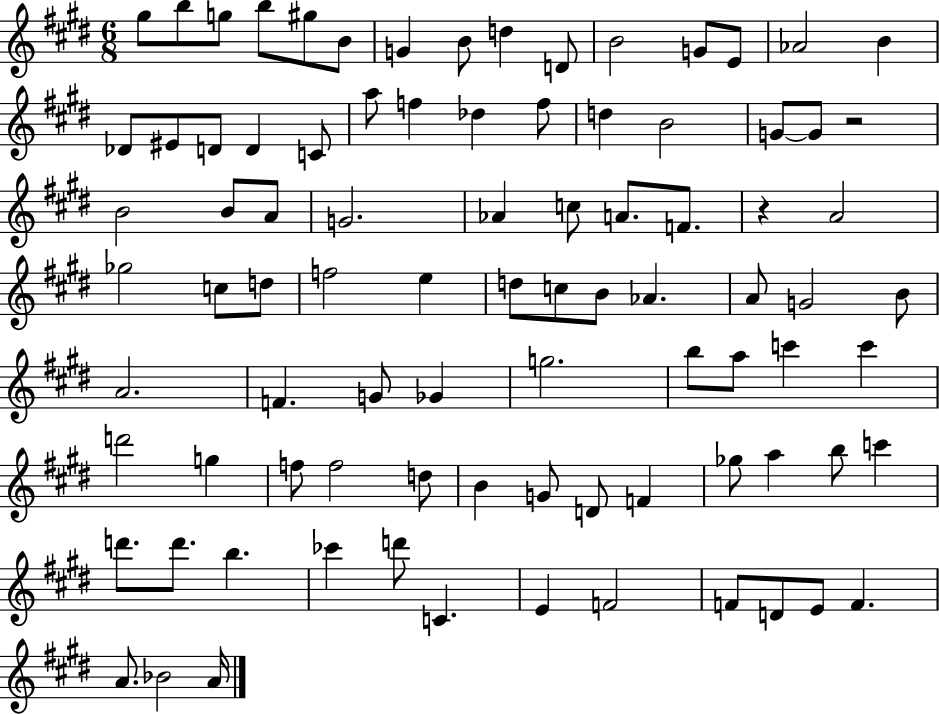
{
  \clef treble
  \numericTimeSignature
  \time 6/8
  \key e \major
  gis''8 b''8 g''8 b''8 gis''8 b'8 | g'4 b'8 d''4 d'8 | b'2 g'8 e'8 | aes'2 b'4 | \break des'8 eis'8 d'8 d'4 c'8 | a''8 f''4 des''4 f''8 | d''4 b'2 | g'8~ g'8 r2 | \break b'2 b'8 a'8 | g'2. | aes'4 c''8 a'8. f'8. | r4 a'2 | \break ges''2 c''8 d''8 | f''2 e''4 | d''8 c''8 b'8 aes'4. | a'8 g'2 b'8 | \break a'2. | f'4. g'8 ges'4 | g''2. | b''8 a''8 c'''4 c'''4 | \break d'''2 g''4 | f''8 f''2 d''8 | b'4 g'8 d'8 f'4 | ges''8 a''4 b''8 c'''4 | \break d'''8. d'''8. b''4. | ces'''4 d'''8 c'4. | e'4 f'2 | f'8 d'8 e'8 f'4. | \break a'8. bes'2 a'16 | \bar "|."
}